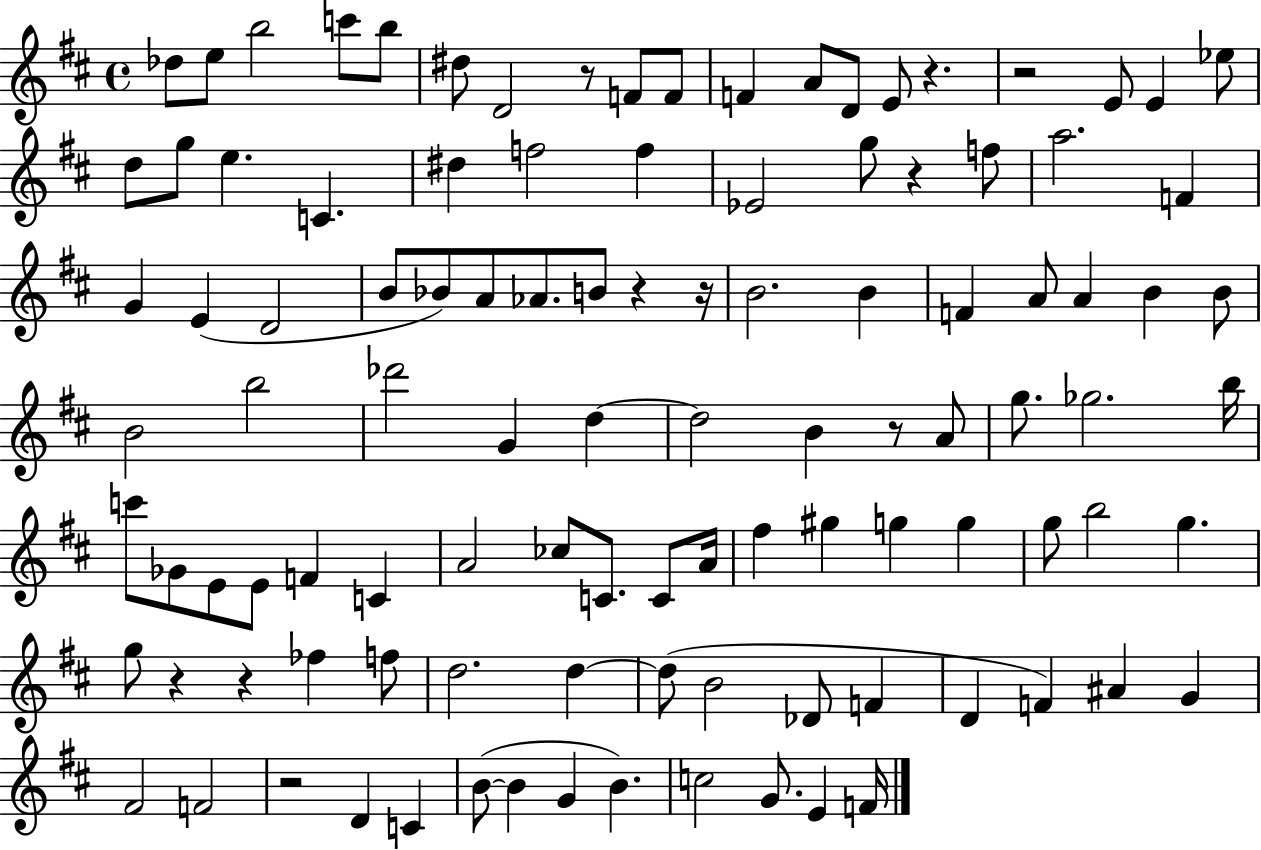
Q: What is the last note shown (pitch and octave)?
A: F4